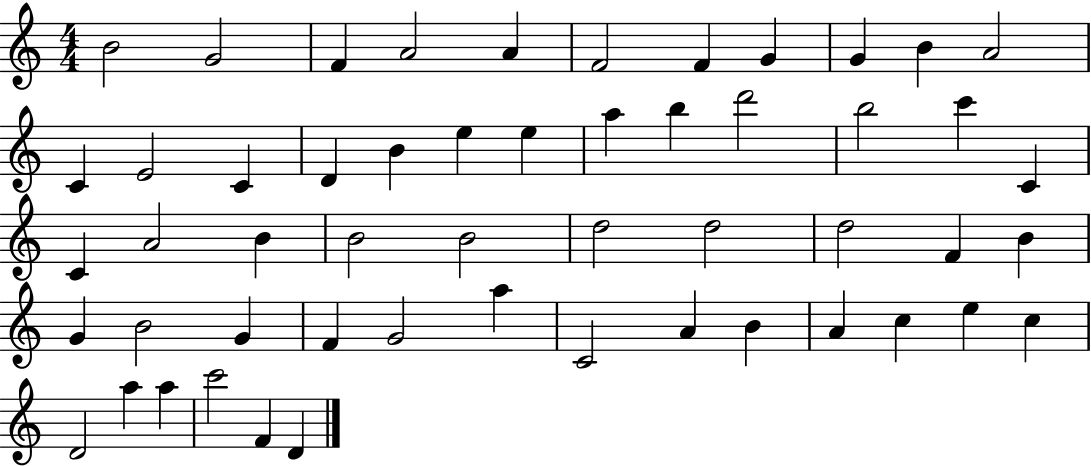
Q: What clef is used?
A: treble